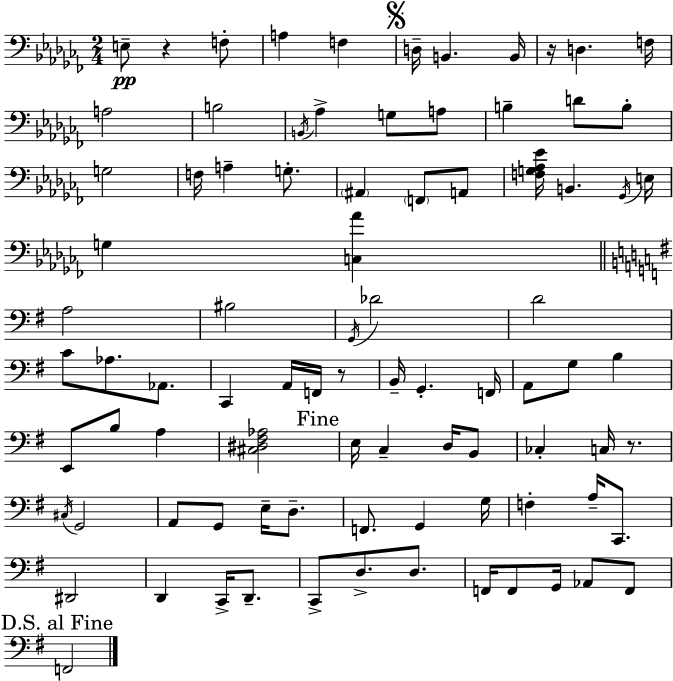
X:1
T:
M:2/4
L:1/8
K:Abm clef=bass
!pp!!tenuto!=E, z2 .=F, | =A,2 =F,2 !segno!| !tenuto!=D,/2 =B,,3 =B,,/2 | z/2 =D,3 =F,/2 |
=A,4 | =B,4 | {/=B,,/2} !accent!A,2 =G, =A, | !tenuto!=B,2 =D .=B, |
=G,4 | =F,/2 !tenuto!=A,2 .=G,3/2 | ^A,,2 =F,, =A,, | [=F,=G,A,E]/2 =B,,3 {/_G,,/2} =E,/2 |
=G,2 [=C,A]2 ||
K:G clef=bass
A,4 | ^B,4 | {/G,,/2} _D4 | D4 |
C _A,3/2 _A,,3/2 | C,,2 A,,/2 =F,,/2 z | !tenuto!B,,/2 .G,,3 =F,,/2 | A,, G, B,2 |
E,, B, A,2 | [^C,^D,F,_A,]4 "^Fine"| E,/2 !tenuto!C,2 D,/2 B,, | ._C,2 =C,/2 z3/2 |
{/^C,/2} G,,4 | A,, G,, !tenuto!E,/2 !tenuto!D,3/2 | =F,,3/2 G,,2 G,/2 | .=F,2 !tenuto!A,/2 C,,3/2 |
^D,,4 | D,,2 !accent!C,,/2 !tenuto!D,,3/2 | !accent!C,, !accent!D,3/2 D,3/2 | =F,,/2 =F,, G,,/2 _A,, =F,, |
=F,,4 "^D.S. al Fine"|]